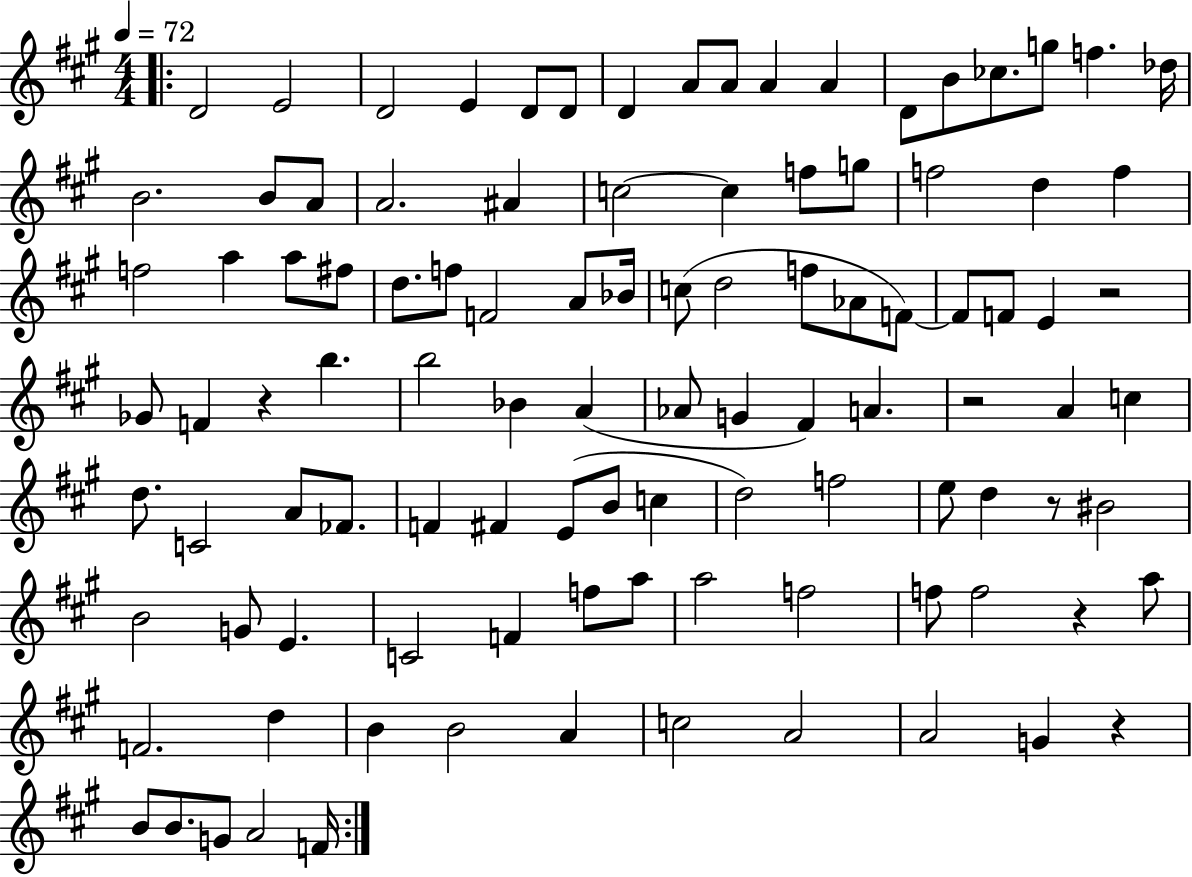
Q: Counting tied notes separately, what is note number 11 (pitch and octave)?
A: A4